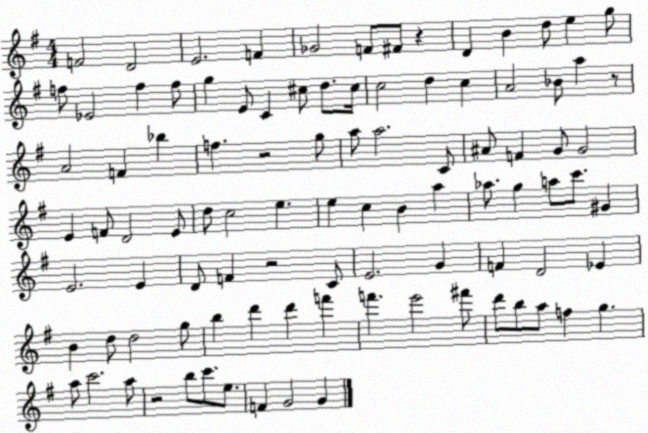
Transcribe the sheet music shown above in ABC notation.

X:1
T:
M:4/4
L:1/8
K:G
=F4 D4 | E6 =F2 | _G4 =F ^F z2 | D2 B2 d e2 g |
=f _E4 =f2 =f | g2 E C2 ^c d3/2 ^c/2 | c4 d2 c2 | A4 _B a2 z |
A4 =F2 _b2 | =f3 z4 g | a a6 C | ^A =F2 G G4 |
E2 =F D4 E | d c4 e3 | e2 c2 B2 a2 | _a3/2 g2 =a c'3/2 ^G2 |
E6 E2 | D =F2 z4 C | E6 G2 | =F2 D4 _E2 |
B2 d d4 g | b2 d'2 d'2 =f'2 | =f'3 e'4 ^f' | d' b a =f2 g3 |
a c'6 a | z4 b c'3/2 e3/2 | =F2 G4 G2 |]